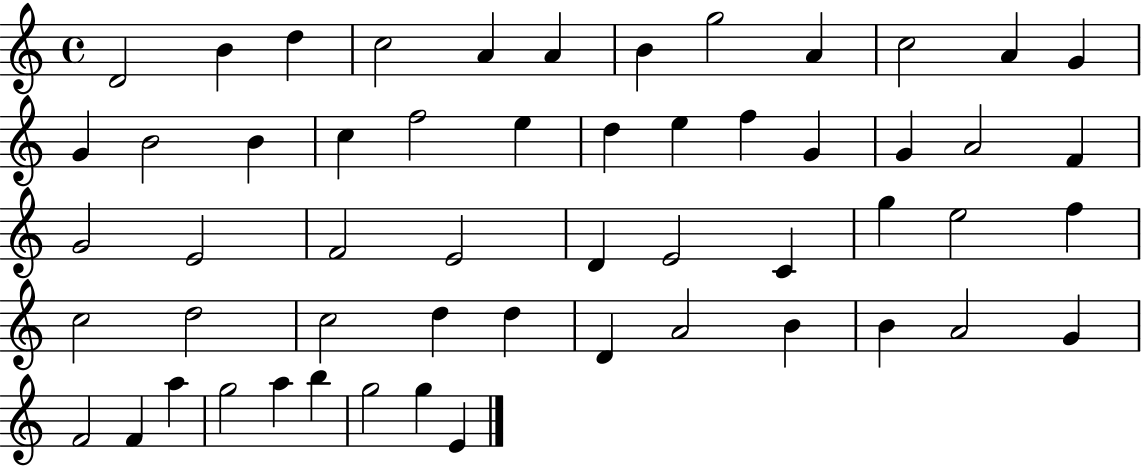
D4/h B4/q D5/q C5/h A4/q A4/q B4/q G5/h A4/q C5/h A4/q G4/q G4/q B4/h B4/q C5/q F5/h E5/q D5/q E5/q F5/q G4/q G4/q A4/h F4/q G4/h E4/h F4/h E4/h D4/q E4/h C4/q G5/q E5/h F5/q C5/h D5/h C5/h D5/q D5/q D4/q A4/h B4/q B4/q A4/h G4/q F4/h F4/q A5/q G5/h A5/q B5/q G5/h G5/q E4/q